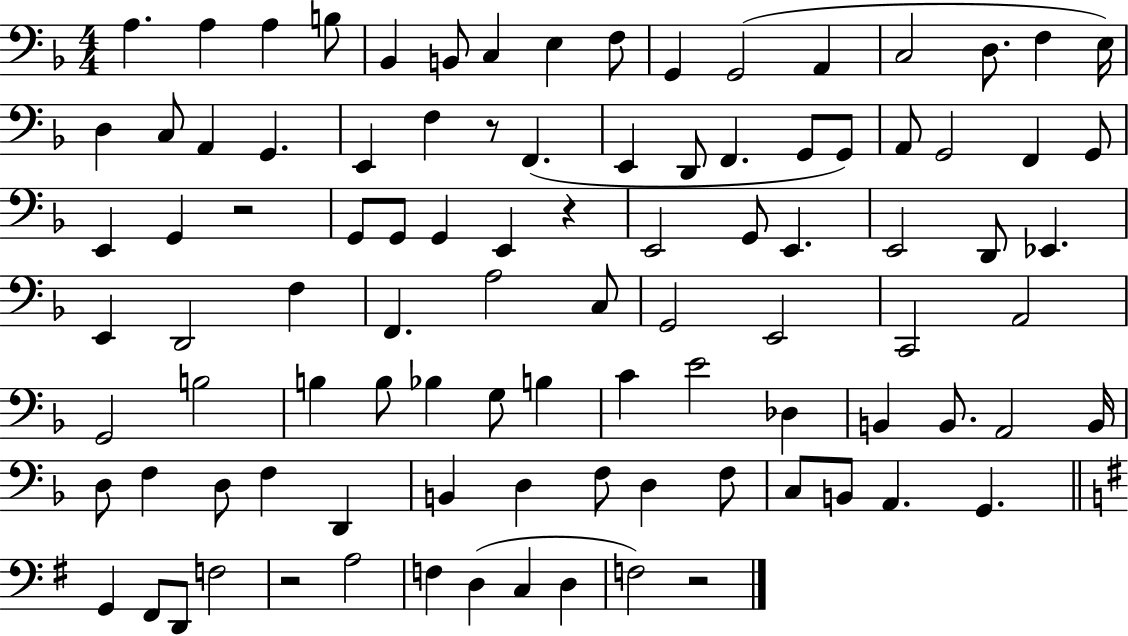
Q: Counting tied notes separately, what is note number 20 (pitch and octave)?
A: G2